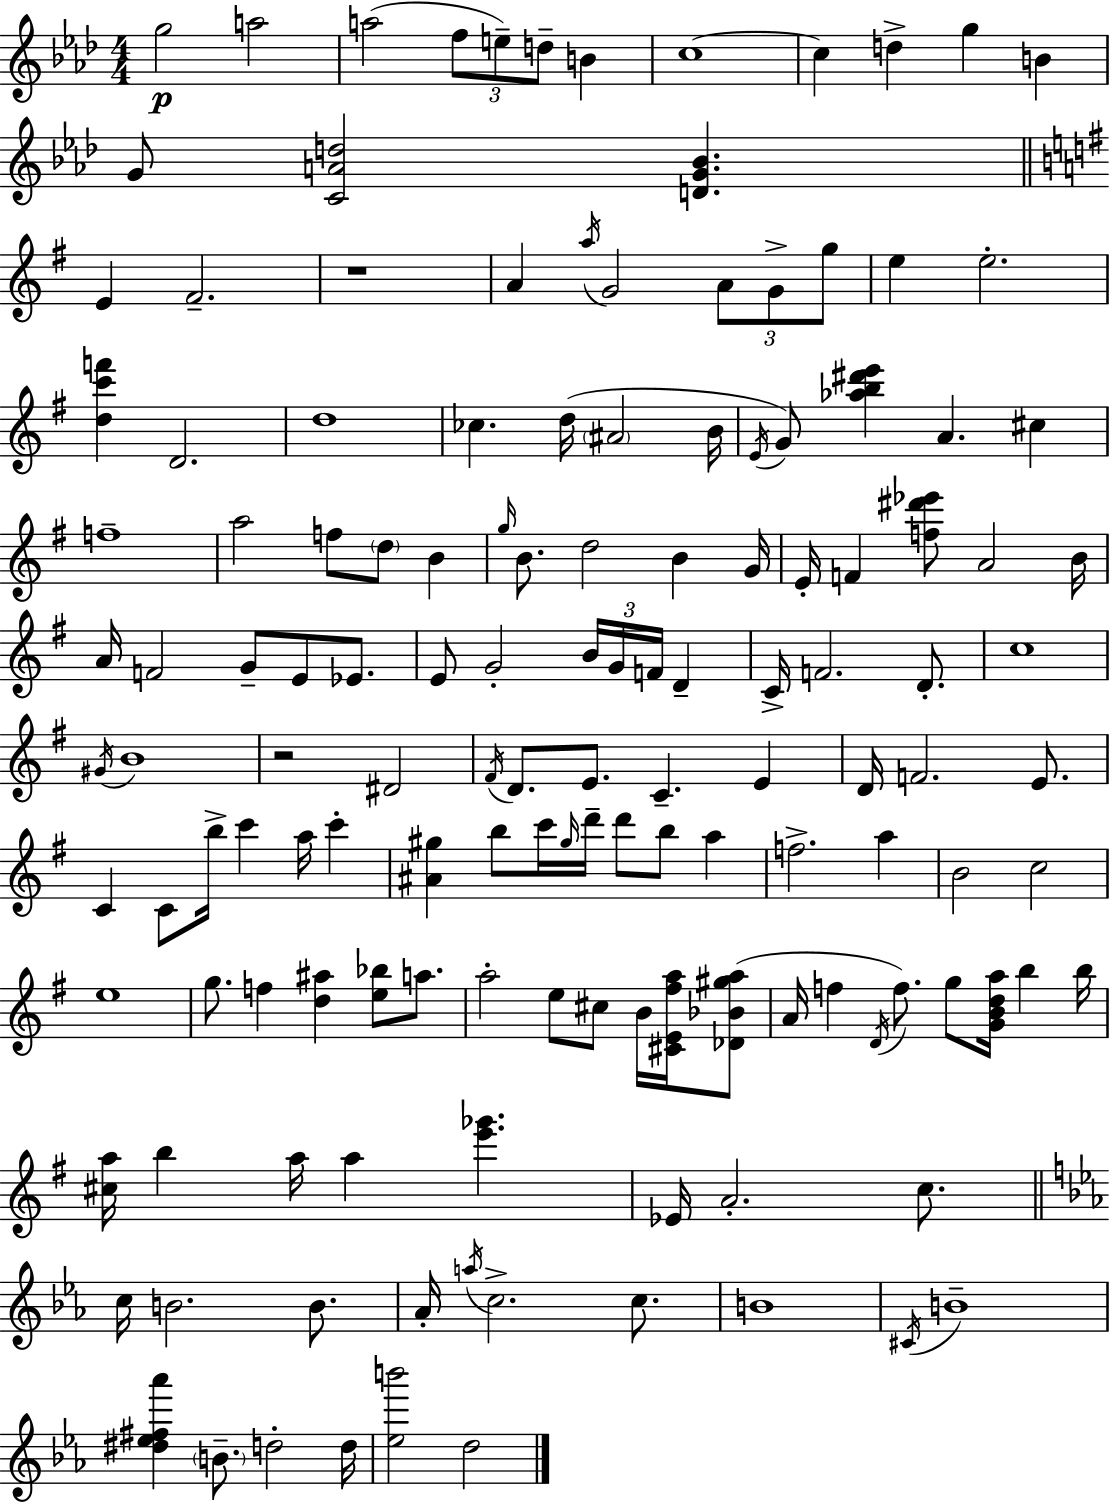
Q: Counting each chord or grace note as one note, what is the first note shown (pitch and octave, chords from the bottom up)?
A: G5